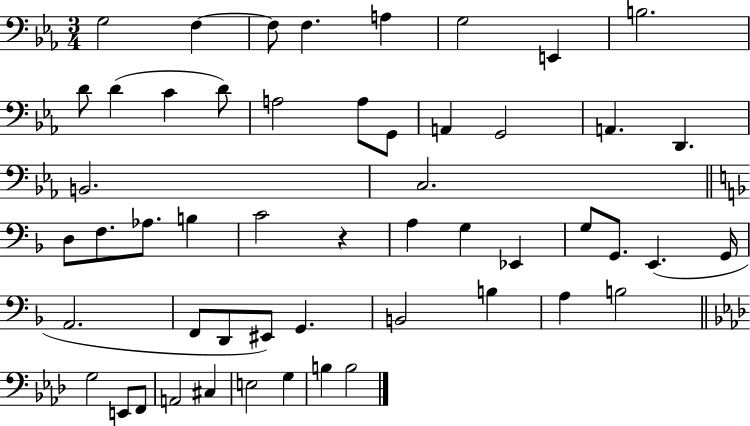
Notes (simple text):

G3/h F3/q F3/e F3/q. A3/q G3/h E2/q B3/h. D4/e D4/q C4/q D4/e A3/h A3/e G2/e A2/q G2/h A2/q. D2/q. B2/h. C3/h. D3/e F3/e. Ab3/e. B3/q C4/h R/q A3/q G3/q Eb2/q G3/e G2/e. E2/q. G2/s A2/h. F2/e D2/e E#2/e G2/q. B2/h B3/q A3/q B3/h G3/h E2/e F2/e A2/h C#3/q E3/h G3/q B3/q B3/h